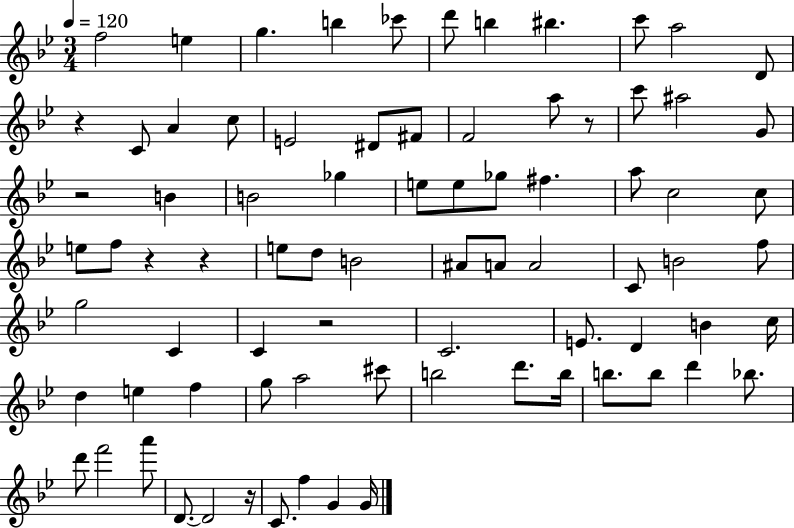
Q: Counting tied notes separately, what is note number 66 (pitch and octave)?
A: F6